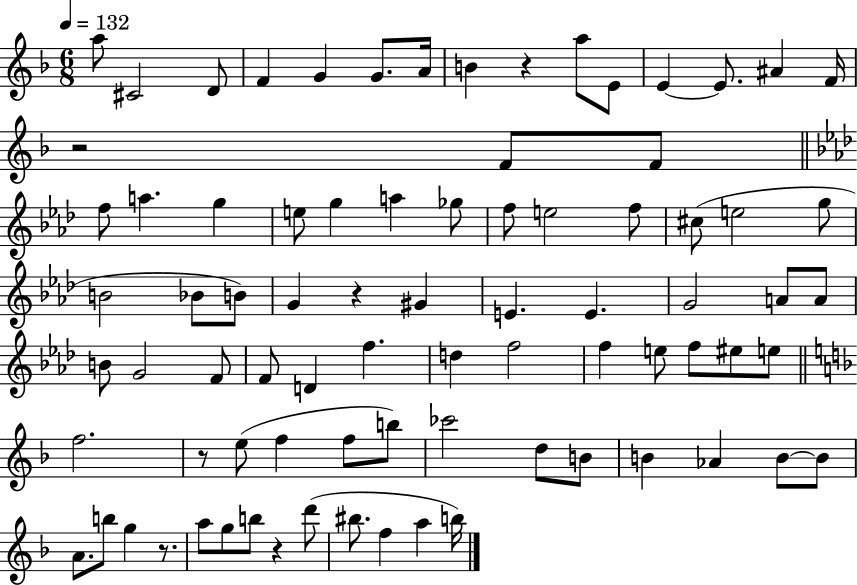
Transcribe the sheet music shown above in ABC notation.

X:1
T:
M:6/8
L:1/8
Q:1/4=132
K:F
a ^C4 D | F2 G2 G3/2 A/2 | =B2 z2 a E | E2- E3/2 ^A2 F/2 |
z4 F F ||
K:Ab
f =a3 g2 | =e g2 =a2 _g | f =e4 f | (^c =e4 g |
=B4 _B =B) | G2 z2 ^G2 | =E3 =E3 | G4 =A =A |
=B G4 F | F =D2 f3 | =d2 f4 | f2 =e f ^e =e ||
K:Dm
f6 | z (e f2 f =b) | _c'4 d =B | =B2 _A2 =B- =B |
A3/2 =b g2 z3/2 | a g =b z2 (d' | ^b3/2 f2 a2 =b/2) |]